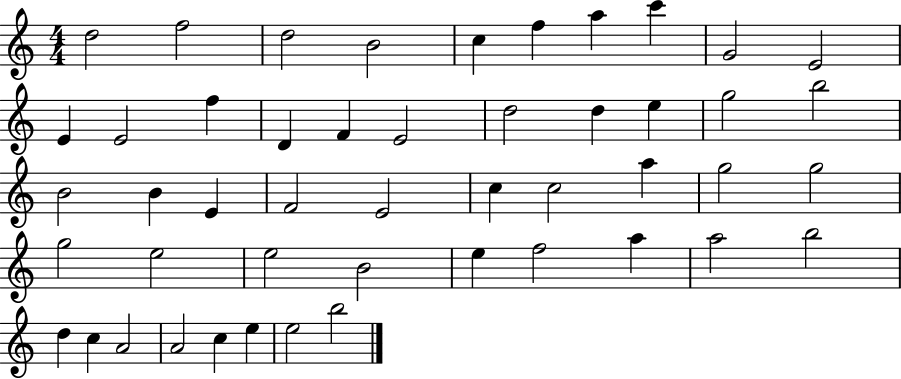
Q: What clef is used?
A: treble